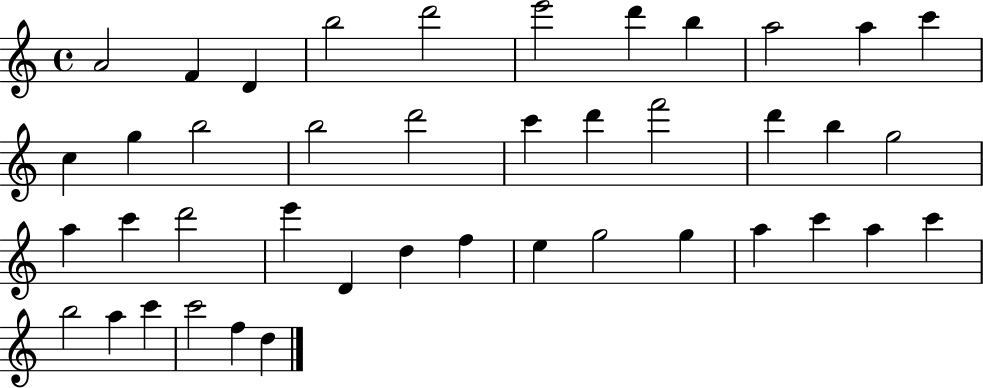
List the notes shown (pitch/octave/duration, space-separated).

A4/h F4/q D4/q B5/h D6/h E6/h D6/q B5/q A5/h A5/q C6/q C5/q G5/q B5/h B5/h D6/h C6/q D6/q F6/h D6/q B5/q G5/h A5/q C6/q D6/h E6/q D4/q D5/q F5/q E5/q G5/h G5/q A5/q C6/q A5/q C6/q B5/h A5/q C6/q C6/h F5/q D5/q